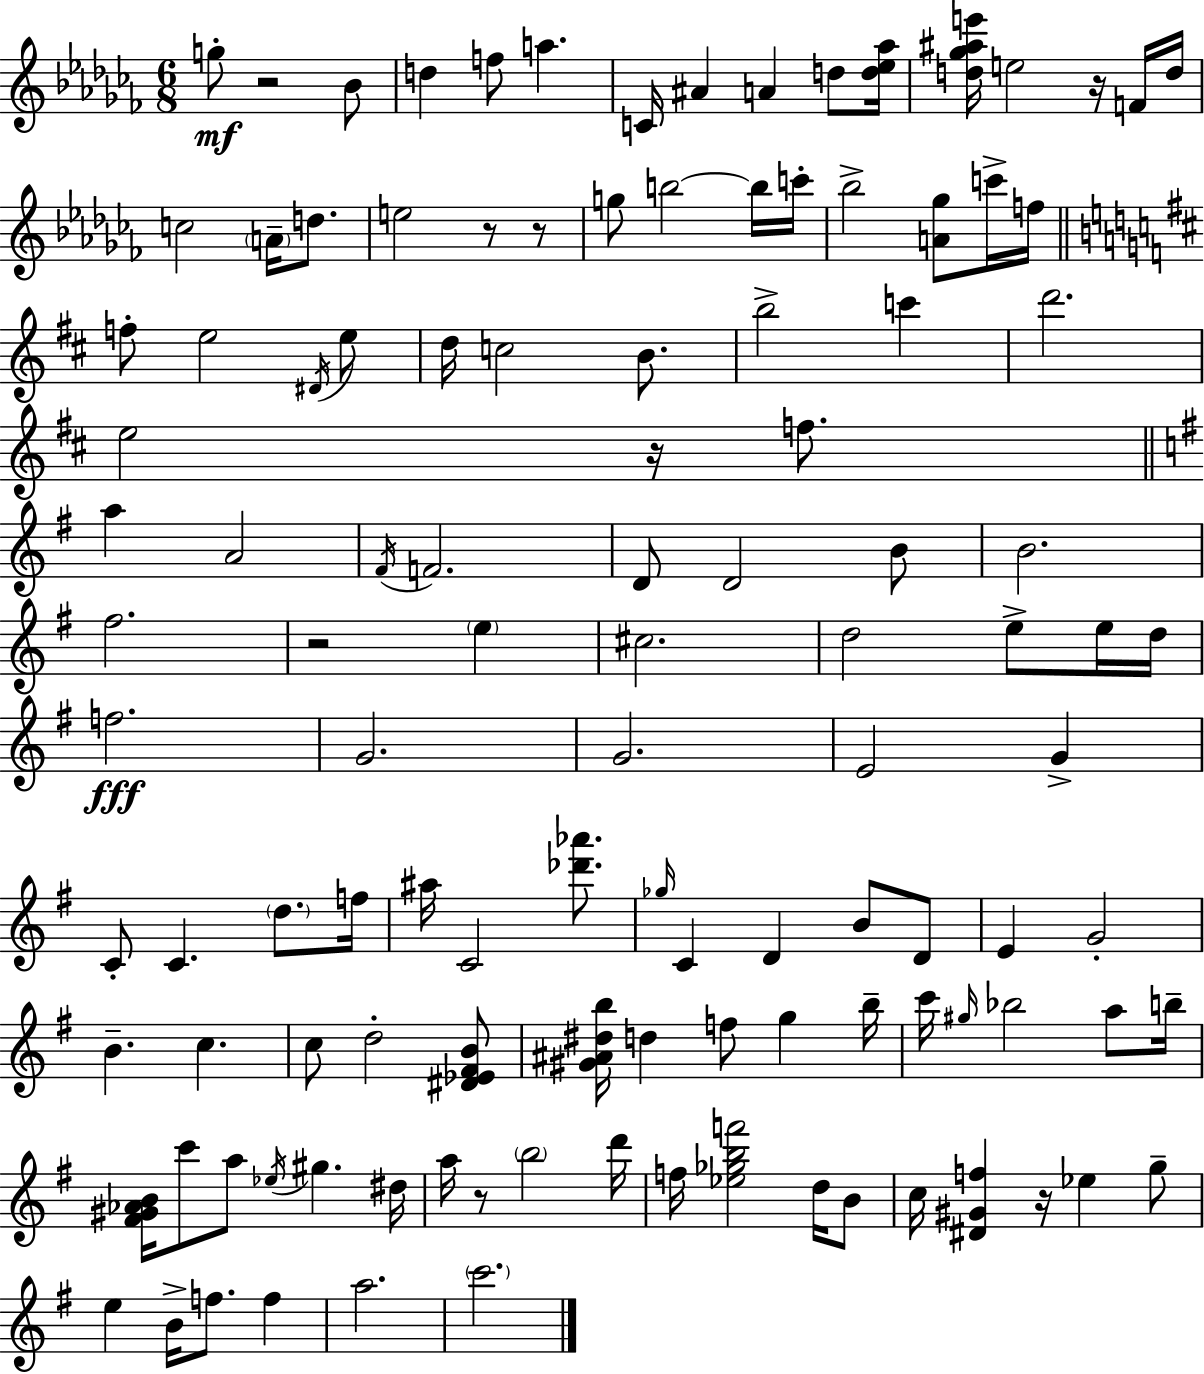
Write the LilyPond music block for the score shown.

{
  \clef treble
  \numericTimeSignature
  \time 6/8
  \key aes \minor
  g''8-.\mf r2 bes'8 | d''4 f''8 a''4. | c'16 ais'4 a'4 d''8 <d'' ees'' aes''>16 | <d'' ges'' ais'' e'''>16 e''2 r16 f'16 d''16 | \break c''2 \parenthesize a'16-- d''8. | e''2 r8 r8 | g''8 b''2~ b''16 c'''16-. | bes''2-> <a' ges''>8 c'''16-> f''16 | \break \bar "||" \break \key d \major f''8-. e''2 \acciaccatura { dis'16 } e''8 | d''16 c''2 b'8. | b''2-> c'''4 | d'''2. | \break e''2 r16 f''8. | \bar "||" \break \key e \minor a''4 a'2 | \acciaccatura { fis'16 } f'2. | d'8 d'2 b'8 | b'2. | \break fis''2. | r2 \parenthesize e''4 | cis''2. | d''2 e''8-> e''16 d''16 | \break f''2.\fff | g'2. | g'2. | e'2 g'4-> | \break c'8-. c'4. \parenthesize d''8. f''16 | ais''16 c'2 <des''' aes'''>8. | \grace { ges''16 } c'4 d'4 b'8 d'8 | e'4 g'2-. | \break b'4.-- c''4. | c''8 d''2-. <dis' ees' fis' b'>8 | <gis' ais' dis'' b''>16 d''4 f''8 g''4 b''16-- | c'''16 \grace { gis''16 } bes''2 a''8 b''16-- | \break <fis' gis' aes' b'>16 c'''8 a''8 \acciaccatura { ees''16 } gis''4. dis''16 | a''16 r8 \parenthesize b''2 d'''16 | f''16 <ees'' ges'' b'' f'''>2 d''16 b'8 | c''16 <dis' gis' f''>4 r16 ees''4 g''8-- | \break e''4 b'16-> f''8. f''4 | a''2. | \parenthesize c'''2. | \bar "|."
}